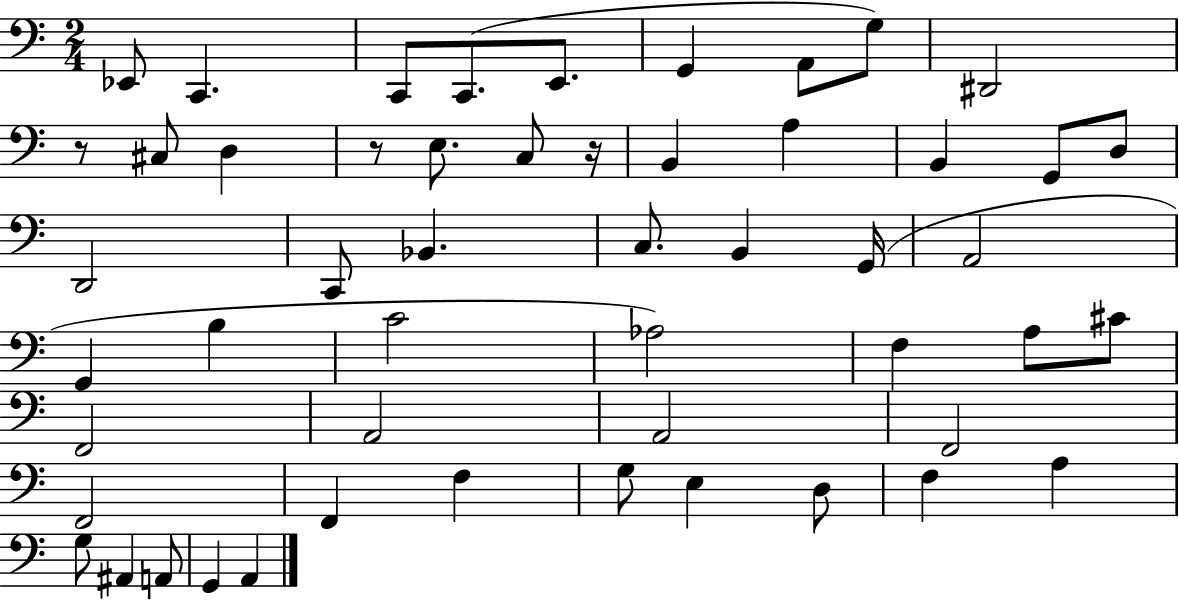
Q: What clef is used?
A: bass